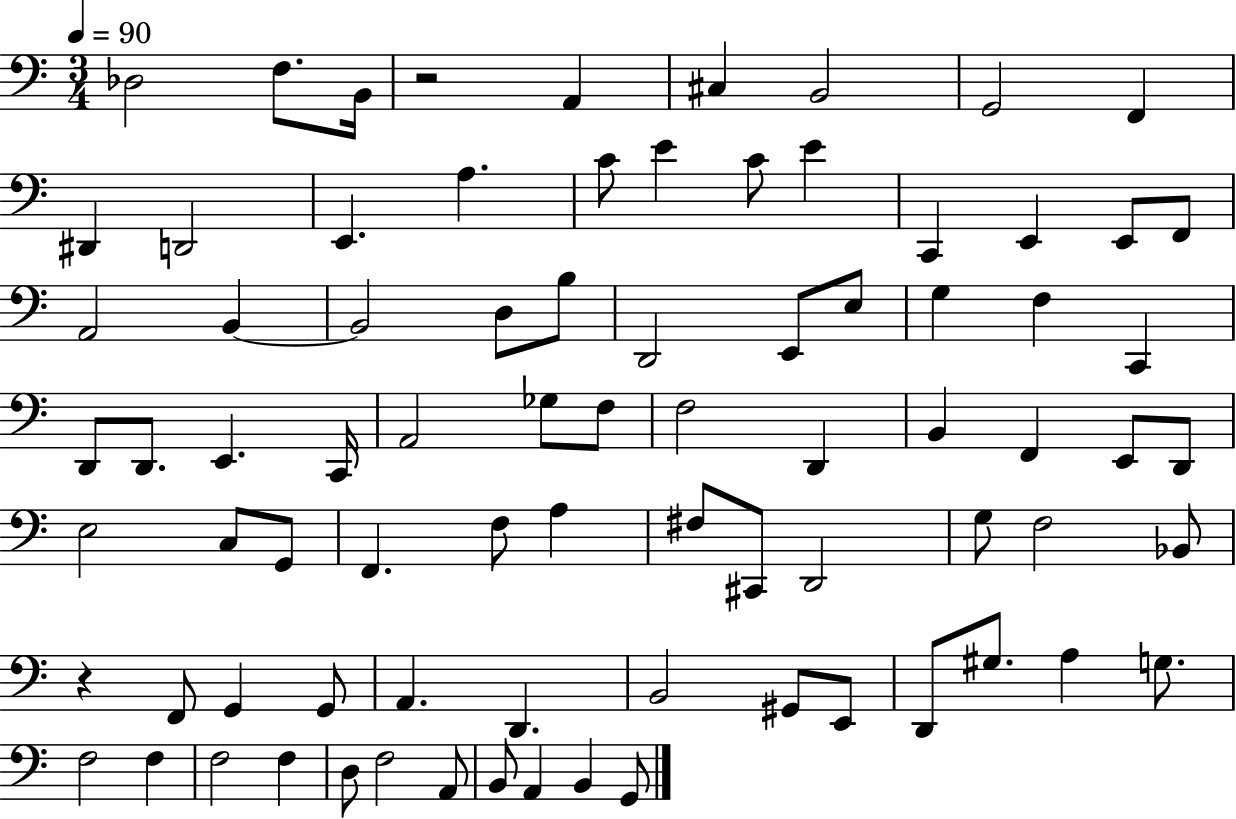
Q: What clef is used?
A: bass